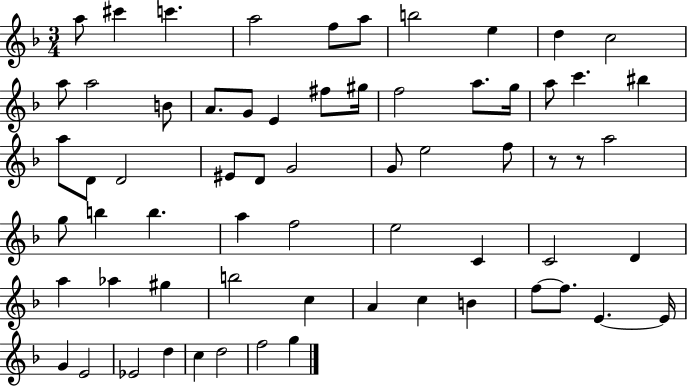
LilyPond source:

{
  \clef treble
  \numericTimeSignature
  \time 3/4
  \key f \major
  a''8 cis'''4 c'''4. | a''2 f''8 a''8 | b''2 e''4 | d''4 c''2 | \break a''8 a''2 b'8 | a'8. g'8 e'4 fis''8 gis''16 | f''2 a''8. g''16 | a''8 c'''4. bis''4 | \break a''8 d'8 d'2 | eis'8 d'8 g'2 | g'8 e''2 f''8 | r8 r8 a''2 | \break g''8 b''4 b''4. | a''4 f''2 | e''2 c'4 | c'2 d'4 | \break a''4 aes''4 gis''4 | b''2 c''4 | a'4 c''4 b'4 | f''8~ f''8. e'4.~ e'16 | \break g'4 e'2 | ees'2 d''4 | c''4 d''2 | f''2 g''4 | \break \bar "|."
}